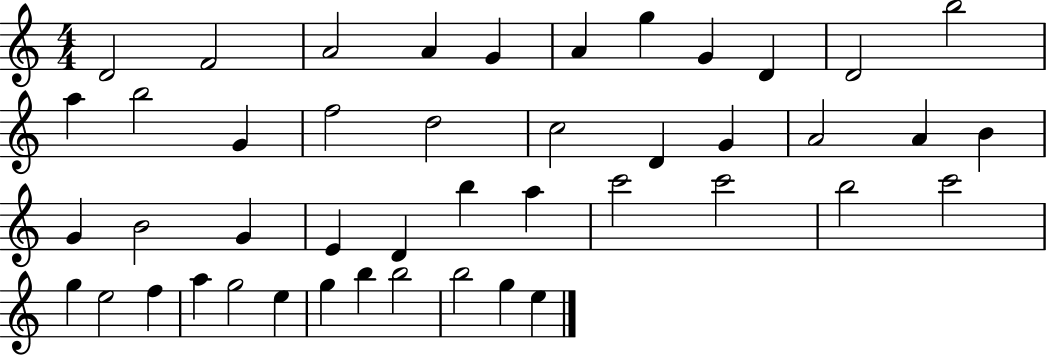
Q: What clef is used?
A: treble